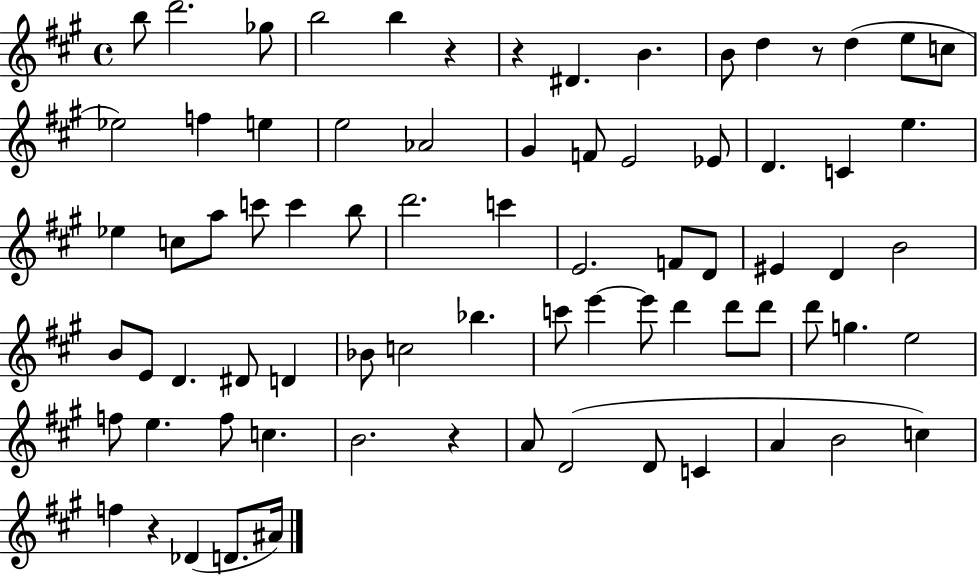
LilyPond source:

{
  \clef treble
  \time 4/4
  \defaultTimeSignature
  \key a \major
  b''8 d'''2. ges''8 | b''2 b''4 r4 | r4 dis'4. b'4. | b'8 d''4 r8 d''4( e''8 c''8 | \break ees''2) f''4 e''4 | e''2 aes'2 | gis'4 f'8 e'2 ees'8 | d'4. c'4 e''4. | \break ees''4 c''8 a''8 c'''8 c'''4 b''8 | d'''2. c'''4 | e'2. f'8 d'8 | eis'4 d'4 b'2 | \break b'8 e'8 d'4. dis'8 d'4 | bes'8 c''2 bes''4. | c'''8 e'''4~ e'''8 d'''4 d'''8 d'''8 | d'''8 g''4. e''2 | \break f''8 e''4. f''8 c''4. | b'2. r4 | a'8 d'2( d'8 c'4 | a'4 b'2 c''4) | \break f''4 r4 des'4( d'8. ais'16) | \bar "|."
}